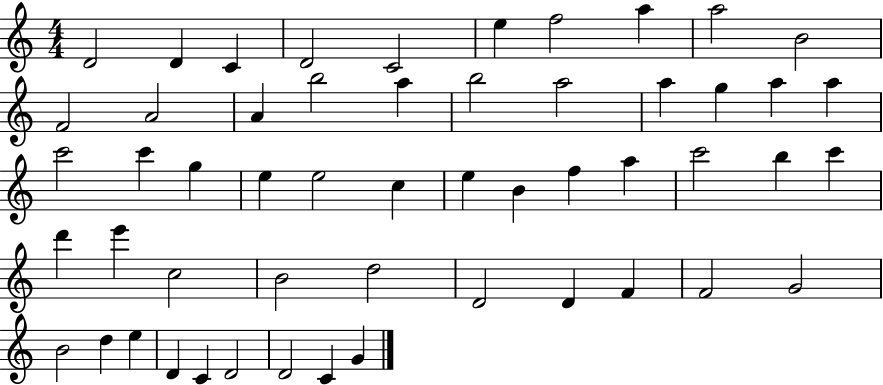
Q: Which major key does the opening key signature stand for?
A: C major